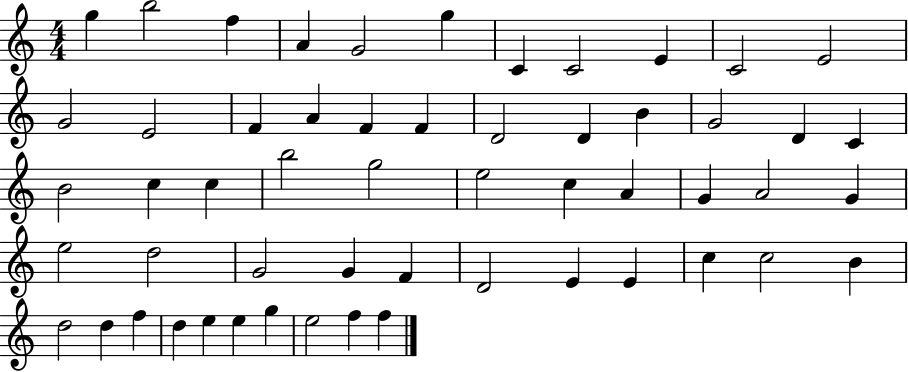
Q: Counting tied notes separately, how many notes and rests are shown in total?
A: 55